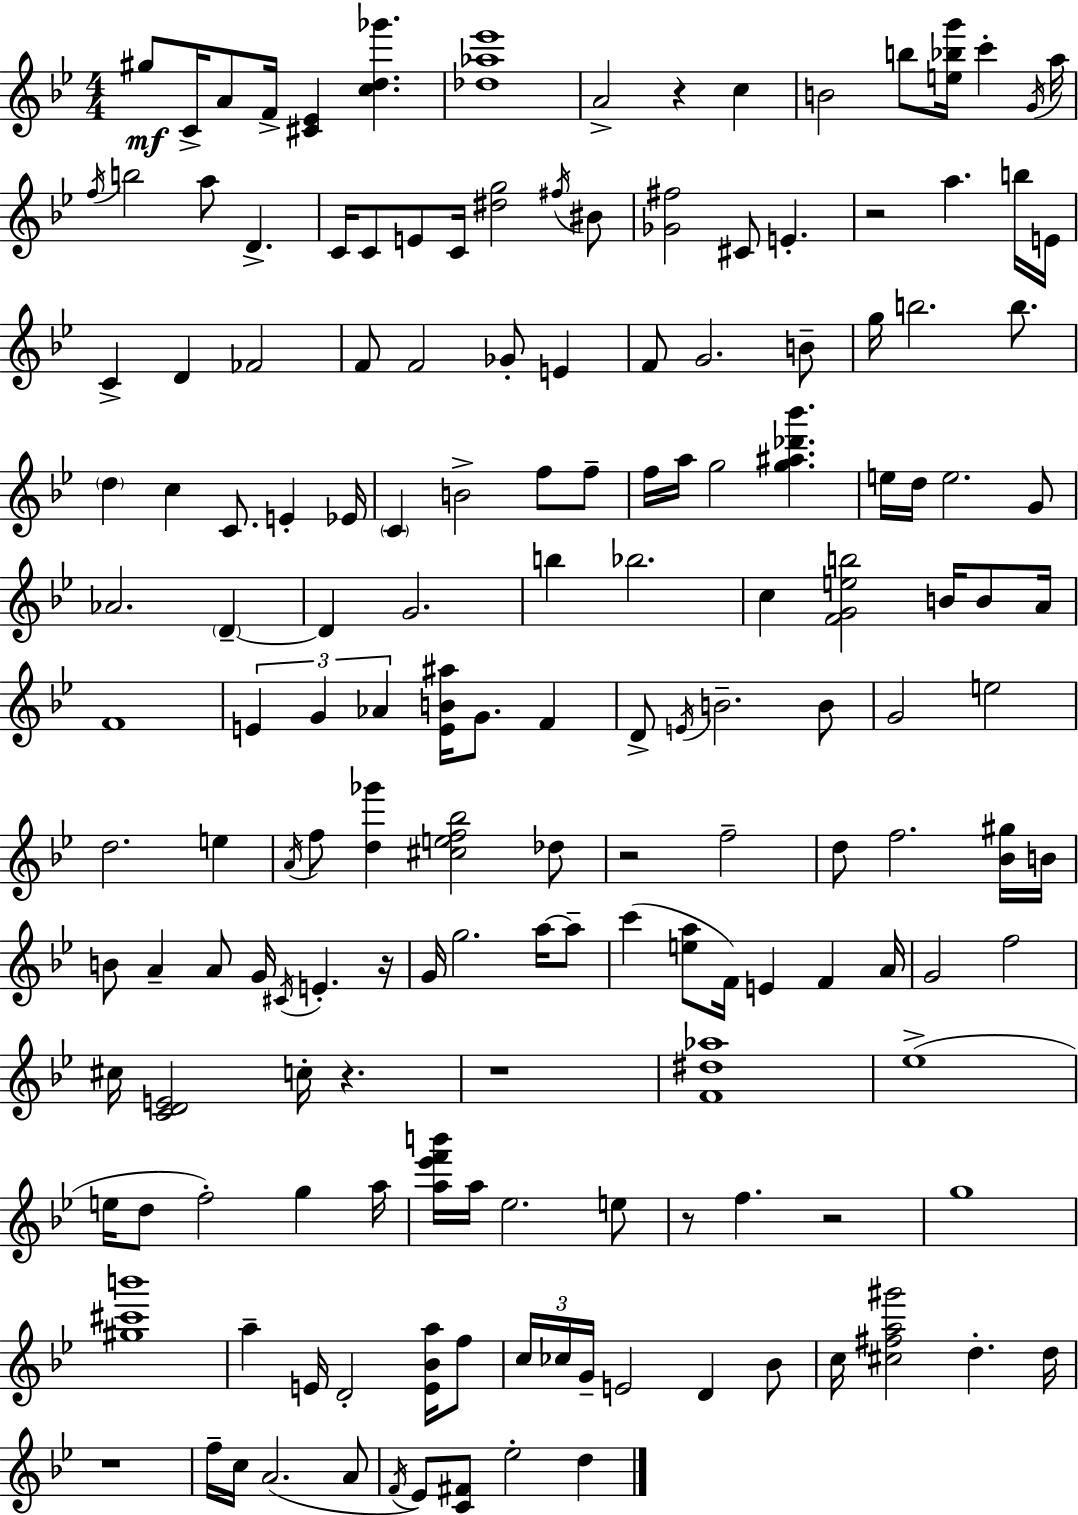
X:1
T:
M:4/4
L:1/8
K:Bb
!mf!^g !accent!C/2 A !accent!F/2 [^CE]2 [=cd_g']3 | [_d_ae']8 | !accent!A4 z2 c2 | =B4 =b [=e_bg']/2 .c'2 {/G/2} a/2 |
{/f/2} =b4 a !accent!D3 | C/2 C =E C/2 [^dg]4 {/^f/2} ^B | [_G^f]4 ^C .=E3 | z4 a3 =b/2 =E/2 |
!accent!C2 D2 _F4 | F F4 ._G =E2 | F G6 !tenuto!=B | g/2 =b6 =b3/2 |
d2 c2 C3/2 .=E2 _E/2 | C2 !accent!=B4 f !tenuto!f | f/2 a/2 g4 [g^a_d'b']3 | =e/2 d/2 =e6 G |
_A6 !tenuto!D2- | D2 G6 | =b2 _b6 | c2 [FG=e=b]4 =B/2 =B A/2 |
F8 | (3=E2 G2 _A2 [=E=B^a]/2 G3/2 F2 | !accent!D {/=E/2} !tenuto!=B6 =B | G4 =e4 |
d6 =e2 | {/A/2} f [d_g']2 [^c=efb]4 _d | z4 !tenuto!f4 | d f6 [B^g]/2 =B/2 |
=B !tenuto!A2 A G/2 {/^C/2} .=E3 z/2 | G/2 g6 a/2- !tenuto!a | (c'2 [=ea] F/2) =E2 F2 A/2 | G4 f4 |
^c/2 [=CD=E]4 .=c/2 z3 | z8 | [F^d_a]8 | (!accent!e8 |
=e/2 d .f4) g2 a/2 | [ae'f'=b']/2 a/2 e6 =e | z f3 z4 | g8 |
[^g^c'=b']8 | !tenuto!a2 =E/2 .D4 [=EBa]/2 f | (3c/2 _c/2 !tenuto!G/2 =E4 D2 B | c/2 [^c^fa^g']4 .d3 d/2 |
z8 | !tenuto!f/2 c/2 (A6 A | {/F/2} E) [C^F] .e4 d2 |]